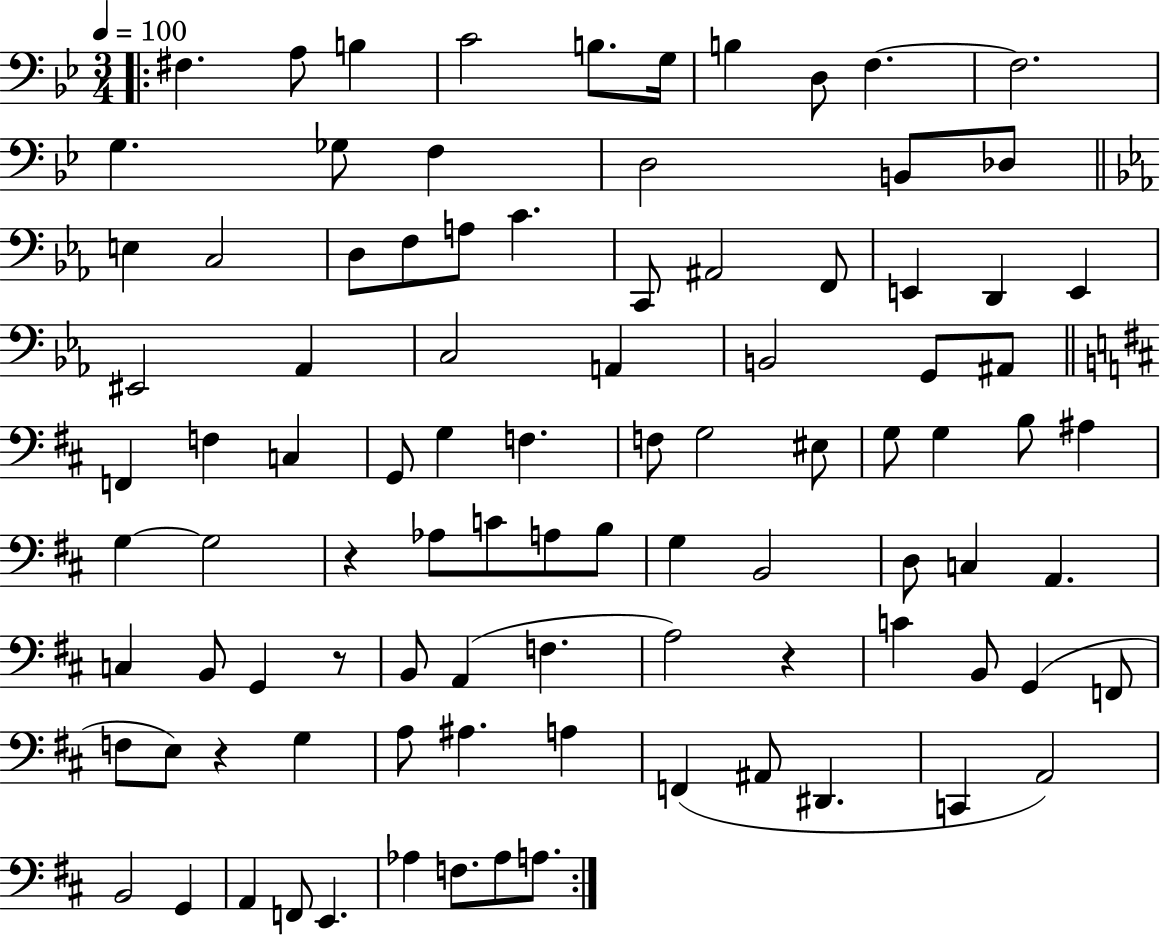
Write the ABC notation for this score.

X:1
T:
M:3/4
L:1/8
Q:1/4=100
K:Bb clef=bass
|: ^F,3 A, =B,2 | C4 =B,3/2 G,/2 | =B,2 D, F,3- | F,6 |
G,3 _G, F,2 | D,4 =B,, _D, ||
K:Cm clef=bass
=E,2 C,4 | D, F, =A, C3 | C,, ^A,,4 F,, | =E,,2 D,,2 =E,,2 |
^E,,4 A,,2 | C,4 =A,,2 | =B,,4 G,, ^A,, ||
K:Bm clef=bass
=F,,2 =F,2 =C,2 | G,, G,2 =F,3 | =F, G,4 ^E, | G, G,2 B, ^A,2 |
G,2- G,4 | z2 _A, =C =A, B, | G,2 B,,4 | D, =C,2 A,,3 |
=C,2 B,, G,,2 z | B,, (A,,2 =F,3 | A,4) z2 | =C2 B,, (G,,2 =F,, |
=F, E,) z2 G,2 | A, ^A,3 =A,2 | (=F,,2 ^A,, ^D,,3 | =C,,2 A,,4) |
B,,4 G,,2 | A,,2 =F,, E,,3 | _A,2 =F,3/2 _A, =A,3/2 :|